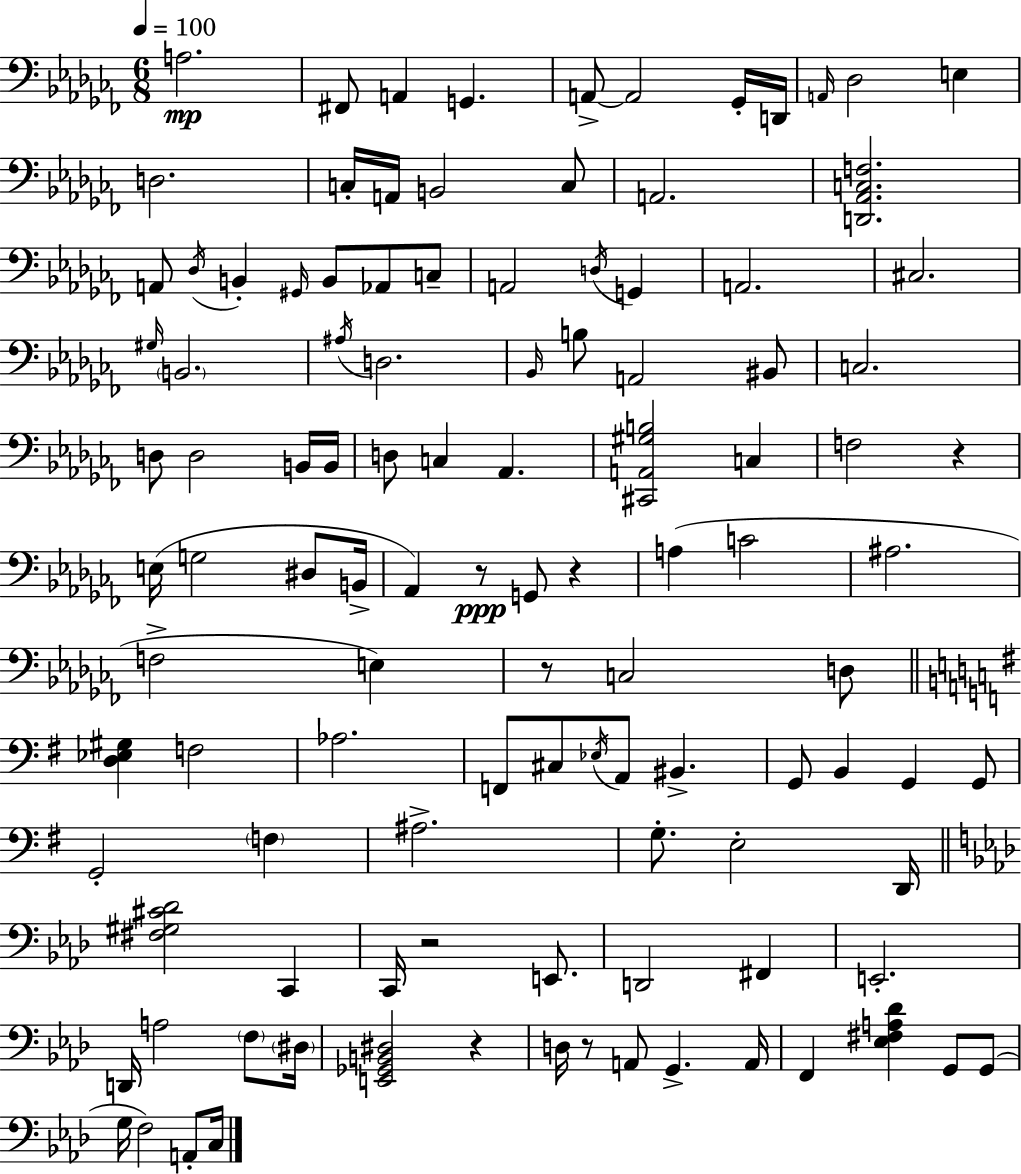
X:1
T:
M:6/8
L:1/8
Q:1/4=100
K:Abm clef=bass
!mp!=A,6 | ^F,, =A,,2 =G,,3 | !accent!=A,,- =A,,4 .G,,/2 =D,,/2 | {=A,,/2} D,4 =E,2 |
=D,6 | .=C,/2 =A,,/2 =B,,4 =C, | =A,,6 | [=D,,A,,=C,=F,]6 |
=A,, {/D,/2} .=B,,2 {^G,,/2} =B,, _A,, !tenuto!=C, | =A,,4 {/=D,/2} =G,,2 | =A,,6 | ^C,6 |
{^G,/2} =B,,6 | {/^A,/2} =D,6 | {B,,/2} =B, =A,,4 ^B,, | =C,6 |
=D, =D,4 =B,,/2 =B,,/2 | =D, =C,2 A,,3 | [^C,,=A,,^G,=B,]4 =C,2 | =F,4 z2 |
(=E,/2 =G,4 ^D, !accent!=B,,/2 | A,,2) !ppp!z =G,, z2 | (=A,2 =C4 | ^A,6 |
!accent!=F,4 =E,2) | z =C,4 =D, ||
K:G clef=bass
[D,_E,^G,]2 =F,4 | _A,6 | =F,, ^C, {/_E,/2} A,, !accent!^B,,3 | G,, B,,2 G,,2 G,, |
.G,,4 =F,2 | !accent!^A,6 | .G,3/2 .E,4 D,,/2 ||
K:Ab clef=bass
[^F,^G,^CD]4 =C,,2 | C,,/2 z4 =E,,3/2 | =D,,4 ^F,,2 | .=E,,6 |
=D,,/2 =A,4 F, ^D,/2 | [=E,,_G,,=B,,^D,]4 z2 | =D,/2 z =A,, !accent!G,,3 =A,,/2 | F,,2 [E,^F,=A,D]2 G,, (G,, |
G,/2 F,4) .=A,, C,/2 |]